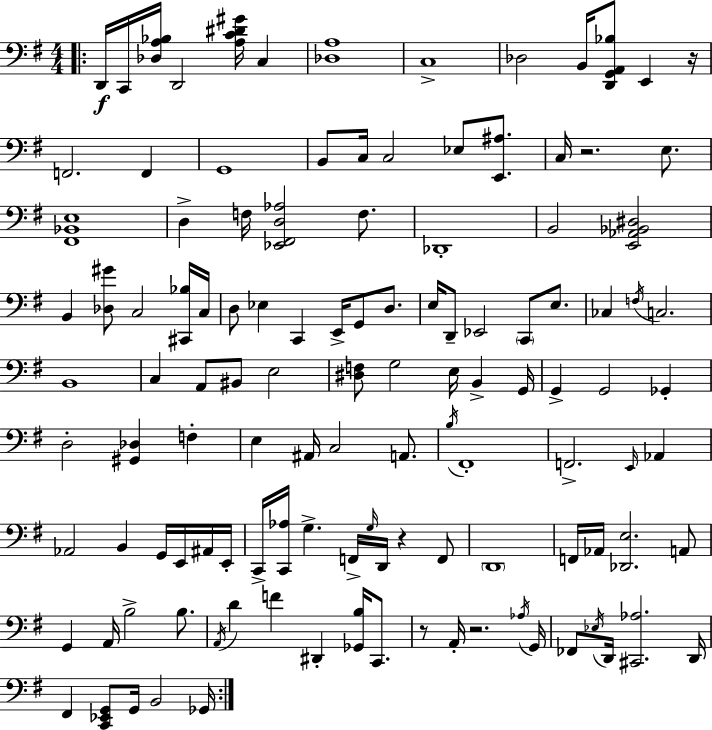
X:1
T:
M:4/4
L:1/8
K:G clef=bass
|: !f!D,,/2 C,,/2 [_D,A,_B,]/2 =D,,4 [A,C^D^G]/2 C,2 | [_D,A,]8 | !accent!C,8 | _D,4 B,,/2 [=D,,G,,A,,_B,] E,,2 z/2 |
=F,,6 =F,,2 | G,,8 | B,, C,/2 C,4 _E, [=E,,^A,]3/2 | C,/2 z6 E,3/2 |
[F,,_B,,E,]8 | !accent!D,2 =F,/2 [_E,,^F,,D,_A,]4 =F,3/2 | ._D,,8 | B,,4 [E,,_A,,_B,,^D,]4 |
B,,2 [_D,^G] C,4 [^C,,_B,]/2 =C,/2 | D, _E,2 C,,2 !accent!=E,,/2 G,, D,3/2 | E,/2 !tenuto!D,, _E,,4 C,, =E,3/2 | _C,2 {/=F,/2} =C,6 |
B,,8 | C,2 A,, ^B,, E,4 | [^D,=F,] G,4 E,/2 !accent!B,,2 G,,/2 | !accent!G,,2 G,,4 ._G,,2 |
.D,4 [^G,,_D,]2 .=F,2 | E,2 ^A,,/2 C,4 =A,,3/2 | {/B,/2} .F,,8 | !accent!=F,,6 {E,,/2} _A,,2 |
_A,,4 B,,2 G,,/2 E,,/2 ^A,,/2 .E,,/2 | !accent!C,,/2 [C,,_A,]/2 !accent!G,3 !accent!=F,,/2 {G,/2} D,,/2 z2 =F,, | D,,8 | =F,,/2 _A,,/2 [_D,,E,]6 =A,, |
G,,2 A,,/2 !accent!B,4 B,3/2 | {/A,,/2} D2 =F2 .^D,,2 [_G,,B,]/2 C,,3/2 | z .A,,/2 z6 {/_A,/2} G,,/2 | _F,, {/_E,/2} D,,/2 [^C,,_A,]6 D,,/2 |
F,,2 [C,,_E,,G,,] G,,/2 B,,4 _G,,/2 :|